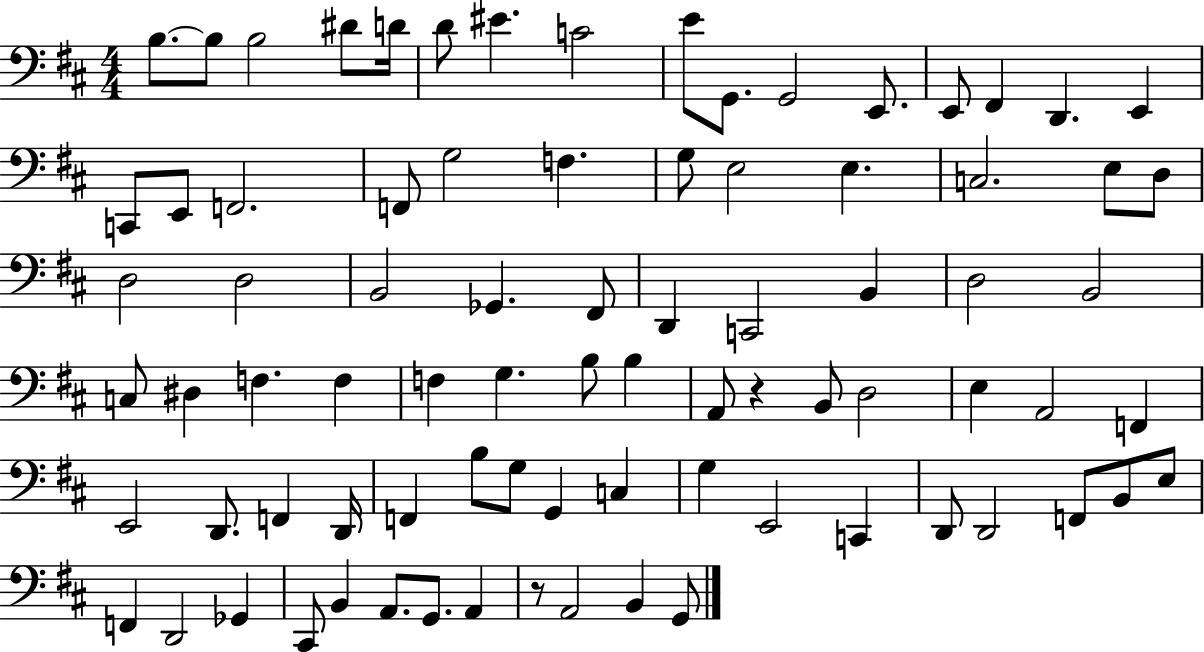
B3/e. B3/e B3/h D#4/e D4/s D4/e E#4/q. C4/h E4/e G2/e. G2/h E2/e. E2/e F#2/q D2/q. E2/q C2/e E2/e F2/h. F2/e G3/h F3/q. G3/e E3/h E3/q. C3/h. E3/e D3/e D3/h D3/h B2/h Gb2/q. F#2/e D2/q C2/h B2/q D3/h B2/h C3/e D#3/q F3/q. F3/q F3/q G3/q. B3/e B3/q A2/e R/q B2/e D3/h E3/q A2/h F2/q E2/h D2/e. F2/q D2/s F2/q B3/e G3/e G2/q C3/q G3/q E2/h C2/q D2/e D2/h F2/e B2/e E3/e F2/q D2/h Gb2/q C#2/e B2/q A2/e. G2/e. A2/q R/e A2/h B2/q G2/e